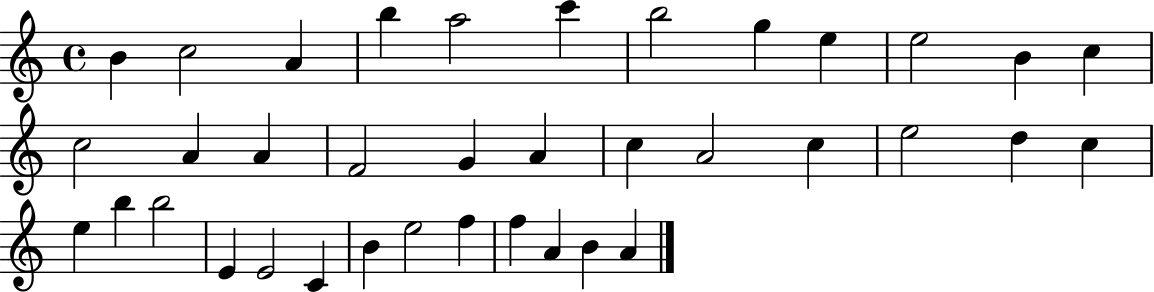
B4/q C5/h A4/q B5/q A5/h C6/q B5/h G5/q E5/q E5/h B4/q C5/q C5/h A4/q A4/q F4/h G4/q A4/q C5/q A4/h C5/q E5/h D5/q C5/q E5/q B5/q B5/h E4/q E4/h C4/q B4/q E5/h F5/q F5/q A4/q B4/q A4/q